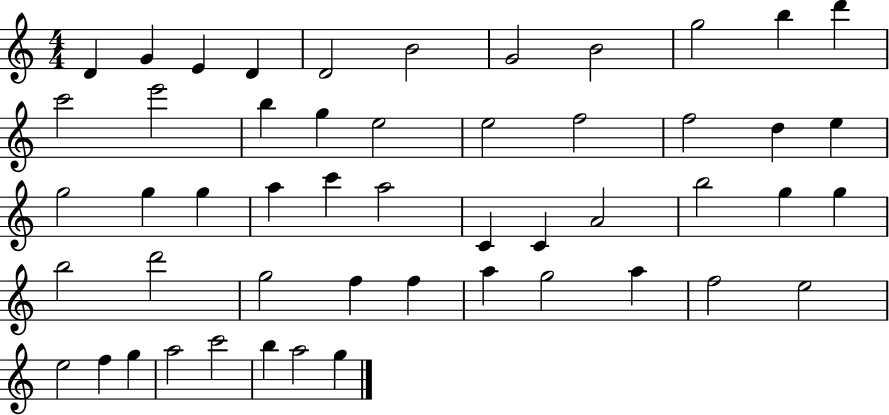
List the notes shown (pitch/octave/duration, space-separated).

D4/q G4/q E4/q D4/q D4/h B4/h G4/h B4/h G5/h B5/q D6/q C6/h E6/h B5/q G5/q E5/h E5/h F5/h F5/h D5/q E5/q G5/h G5/q G5/q A5/q C6/q A5/h C4/q C4/q A4/h B5/h G5/q G5/q B5/h D6/h G5/h F5/q F5/q A5/q G5/h A5/q F5/h E5/h E5/h F5/q G5/q A5/h C6/h B5/q A5/h G5/q